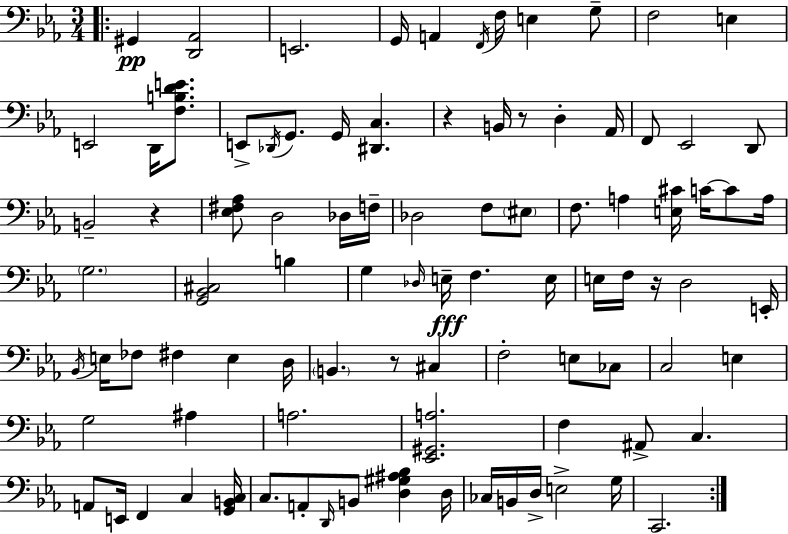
X:1
T:
M:3/4
L:1/8
K:Cm clef=bass
|: !pp!^G,,2 [D,,A,,]4 | =E,,6 | G,,/2 =A,,2 {/F,,/2} F,/2 =E,2 !tenuto!G, | F,4 =E,2 |
=E,,4 D,,/2 [F,=B,D=E]3/2 | !accent!=E,, {/_D,,/2} G,,3/2 G,,/2 [^D,,C,]3 | z2 =B,,/2 z .D,2 A,,/2 | F,, E,,4 D,, |
!tenuto!=B,,4 z2 | [E,^F,A,] D,4 _D,/2 !tenuto!=F,/2 | _D,4 F, ^E, | F,3/2 =A,2 [=E,^C]/2 =C/2- =C =A,/2 |
G,6 | [G,,B,,^C,]4 =B,2 | G,2 {_D,/2} !fff!!tenuto!=E,/2 F,3 =E,/2 | =E,/2 F,/2 z/2 D,4 .=E,,/2 |
{/B,,/2} =E,/2 _F, ^F,2 =E,2 D,/2 | =B,,3 z ^C,2 | .F,4 =E, _C, | C,4 =E,2 |
G,4 ^A,2 | =A,6 | [E,,^G,,=A,]6 | F,2 !accent!^A,, C,3 |
=A,, =E,,/2 F,,2 C,2 [G,,=B,,C,]/2 | C,3/2 .=A,, {D,,/2} =B,, [D,^G,^A,_B,]2 D,/2 | _C,/2 =B,,/2 !accent!D,/2 !accent!=E,4 G,/2 | C,,6 :|